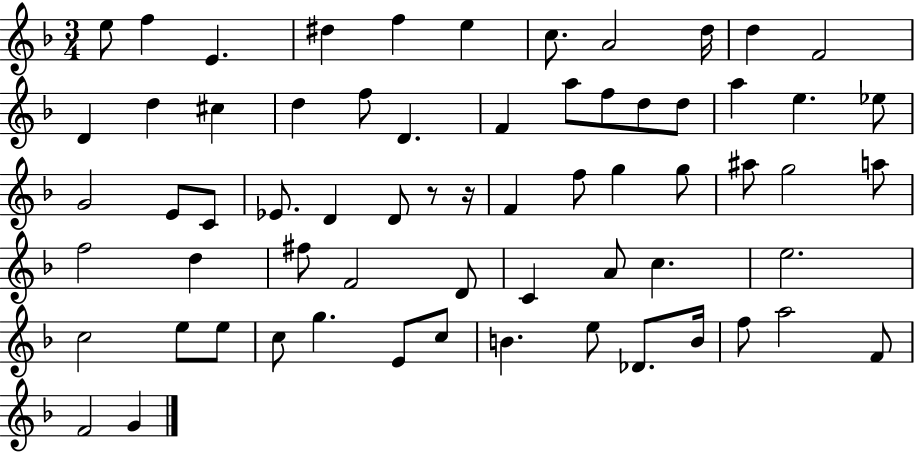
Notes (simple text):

E5/e F5/q E4/q. D#5/q F5/q E5/q C5/e. A4/h D5/s D5/q F4/h D4/q D5/q C#5/q D5/q F5/e D4/q. F4/q A5/e F5/e D5/e D5/e A5/q E5/q. Eb5/e G4/h E4/e C4/e Eb4/e. D4/q D4/e R/e R/s F4/q F5/e G5/q G5/e A#5/e G5/h A5/e F5/h D5/q F#5/e F4/h D4/e C4/q A4/e C5/q. E5/h. C5/h E5/e E5/e C5/e G5/q. E4/e C5/e B4/q. E5/e Db4/e. B4/s F5/e A5/h F4/e F4/h G4/q